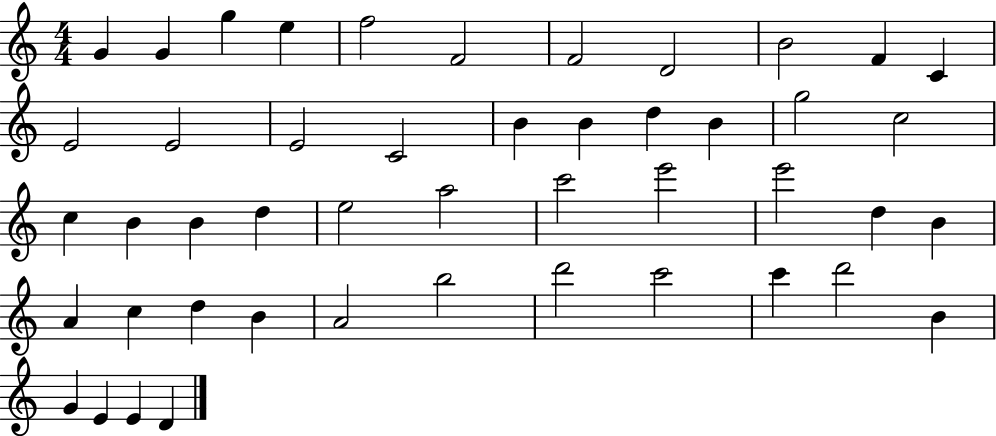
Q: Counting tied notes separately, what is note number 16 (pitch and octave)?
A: B4